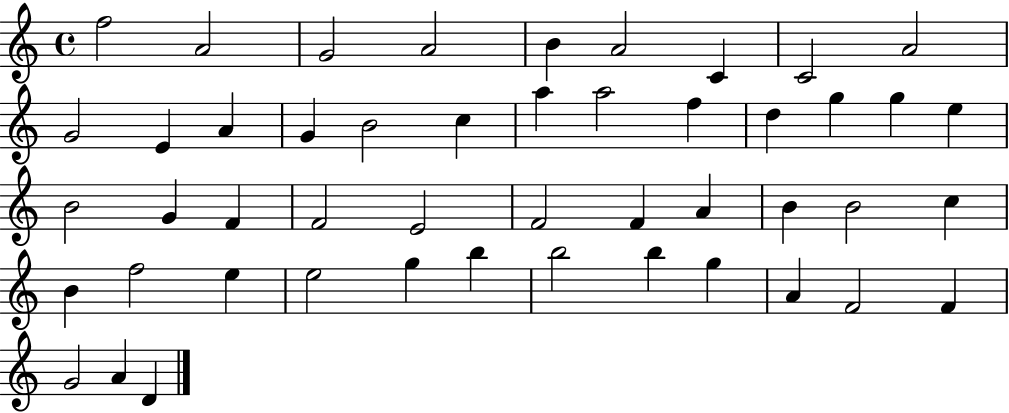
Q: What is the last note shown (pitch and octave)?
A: D4